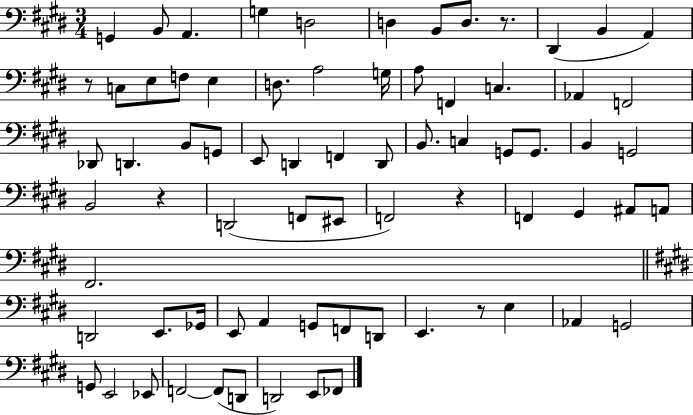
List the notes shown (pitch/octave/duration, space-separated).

G2/q B2/e A2/q. G3/q D3/h D3/q B2/e D3/e. R/e. D#2/q B2/q A2/q R/e C3/e E3/e F3/e E3/q D3/e. A3/h G3/s A3/e F2/q C3/q. Ab2/q F2/h Db2/e D2/q. B2/e G2/e E2/e D2/q F2/q D2/e B2/e. C3/q G2/e G2/e. B2/q G2/h B2/h R/q D2/h F2/e E#2/e F2/h R/q F2/q G#2/q A#2/e A2/e F#2/h. D2/h E2/e. Gb2/s E2/e A2/q G2/e F2/e D2/e E2/q. R/e E3/q Ab2/q G2/h G2/e E2/h Eb2/e F2/h F2/e D2/e D2/h E2/e Fb2/e